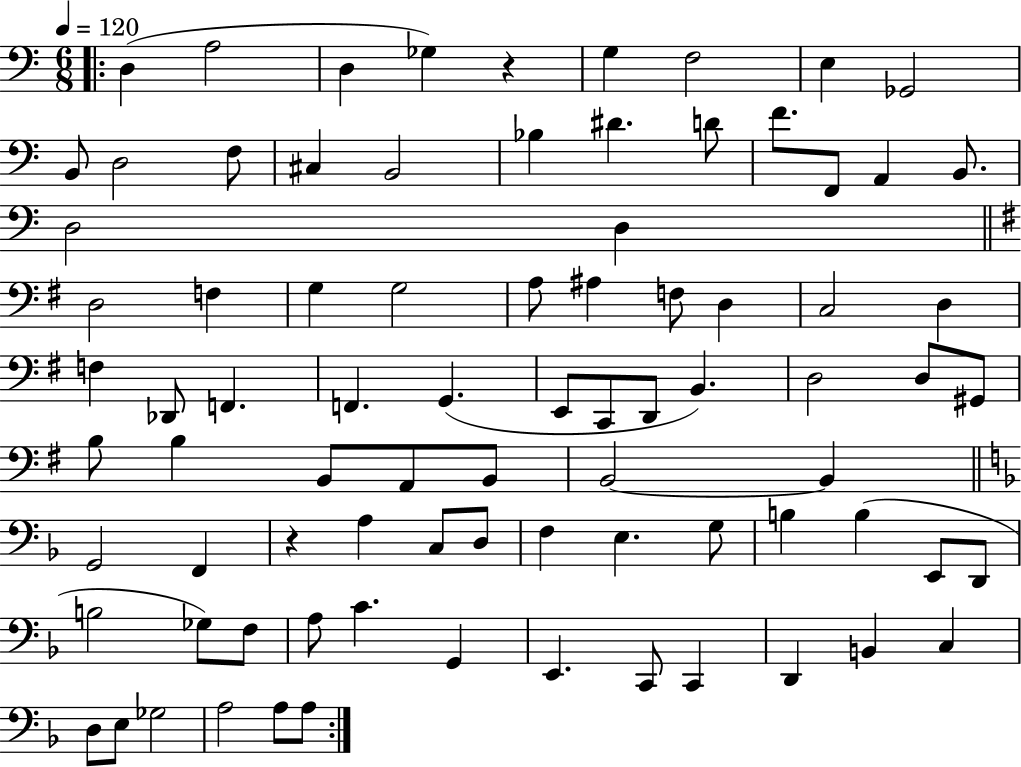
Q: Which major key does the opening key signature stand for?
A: C major